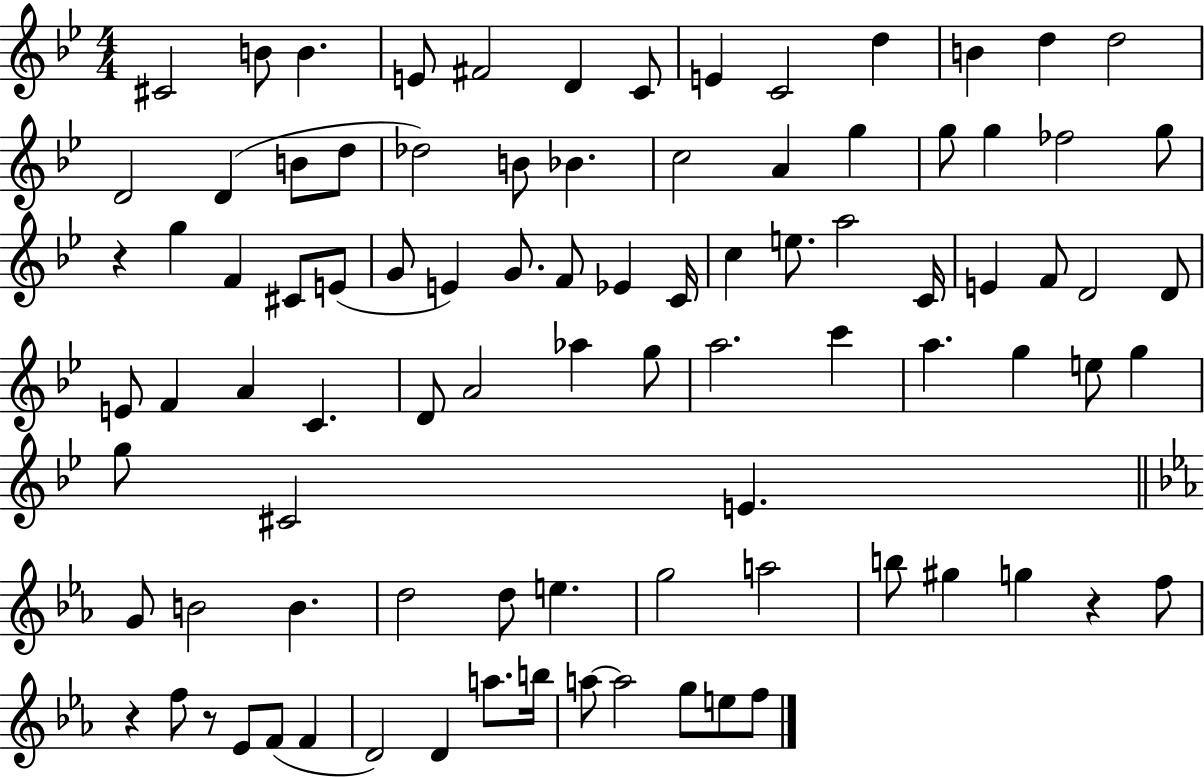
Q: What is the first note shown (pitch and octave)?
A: C#4